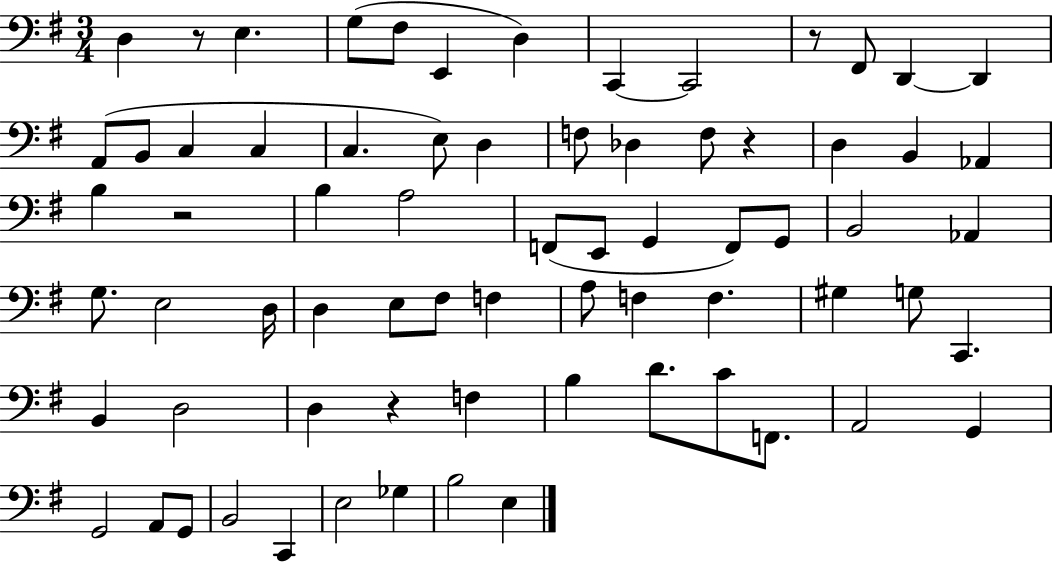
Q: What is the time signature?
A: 3/4